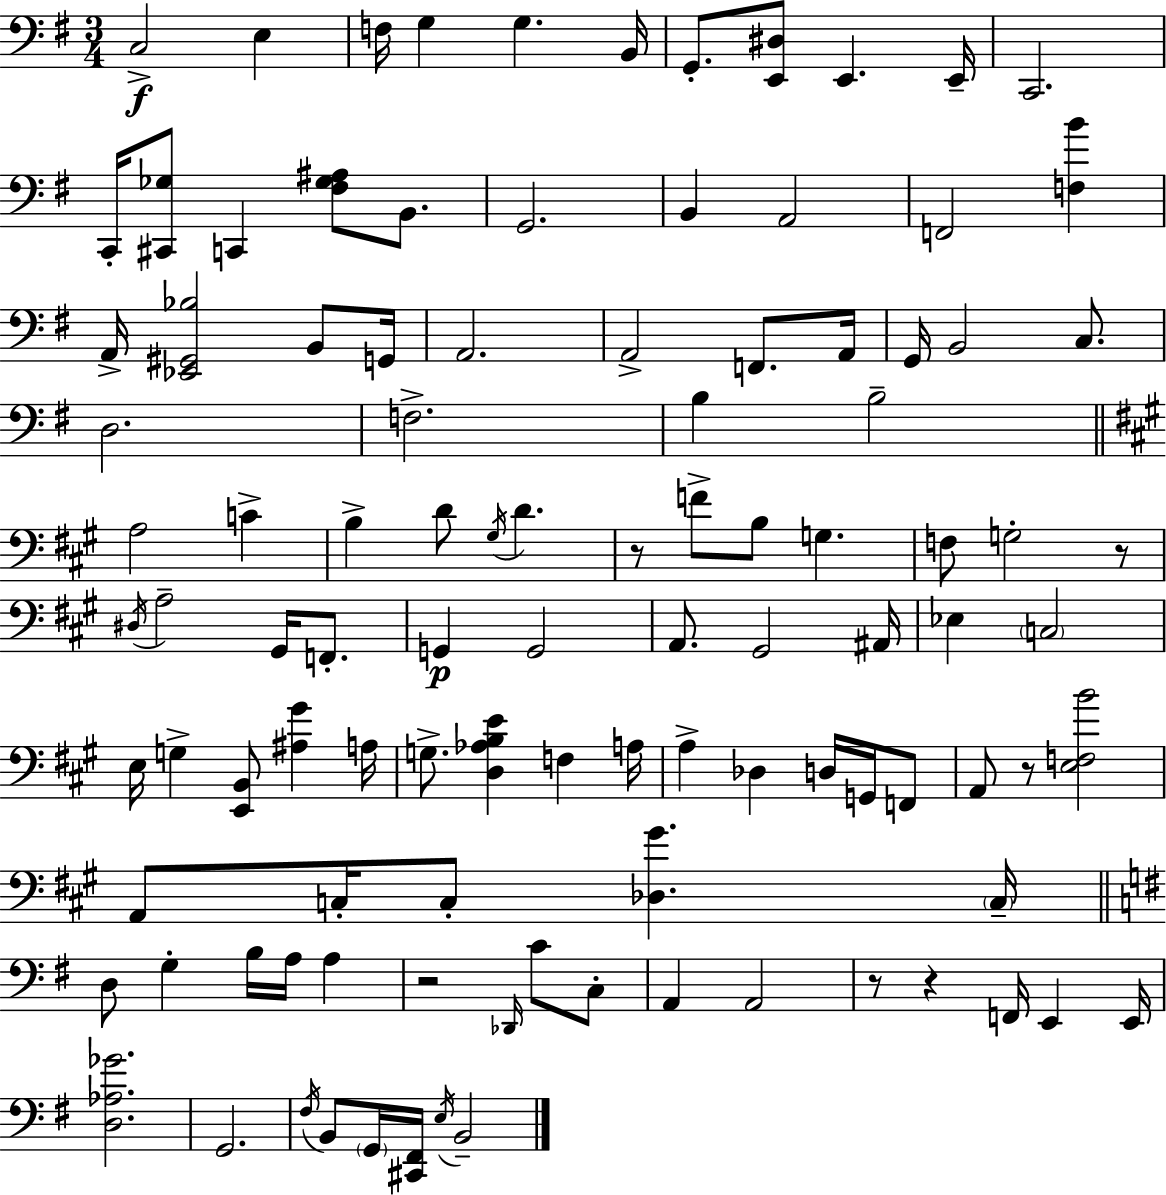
{
  \clef bass
  \numericTimeSignature
  \time 3/4
  \key g \major
  c2->\f e4 | f16 g4 g4. b,16 | g,8.-. <e, dis>8 e,4. e,16-- | c,2. | \break c,16-. <cis, ges>8 c,4 <fis ges ais>8 b,8. | g,2. | b,4 a,2 | f,2 <f b'>4 | \break a,16-> <ees, gis, bes>2 b,8 g,16 | a,2. | a,2-> f,8. a,16 | g,16 b,2 c8. | \break d2. | f2.-> | b4 b2-- | \bar "||" \break \key a \major a2 c'4-> | b4-> d'8 \acciaccatura { gis16 } d'4. | r8 f'8-> b8 g4. | f8 g2-. r8 | \break \acciaccatura { dis16 } a2-- gis,16 f,8.-. | g,4\p g,2 | a,8. gis,2 ais,16 | ees4 \parenthesize c2 | \break e16 g4-> <e, b,>8 <ais gis'>4 a16 | g8.-> <d aes b e'>4 f4 a16 | a4-> des4 d16 g,16 f,8 | a,8 r8 <e f b'>2 | \break a,8 c16-. c8-. <des gis'>4. \parenthesize c16-- | \bar "||" \break \key e \minor d8 g4-. b16 a16 a4 | r2 \grace { des,16 } c'8 c8-. | a,4 a,2 | r8 r4 f,16 e,4 e,16 | \break <d aes ges'>2. | g,2. | \acciaccatura { fis16 } b,8 \parenthesize g,16 <cis, fis,>16 \acciaccatura { e16 } b,2-- | \bar "|."
}